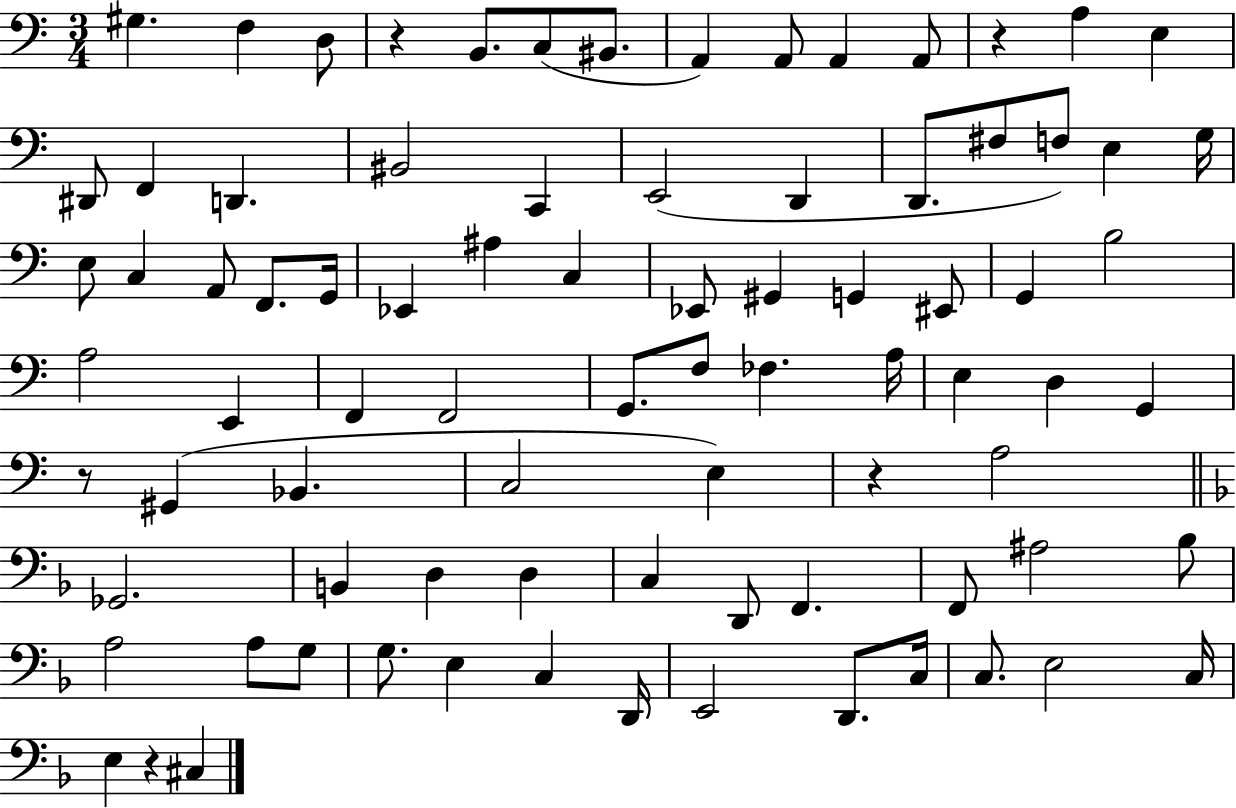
X:1
T:
M:3/4
L:1/8
K:C clef=bass
^G,3 F,2 D, | z2 B,,3/2 (C, ^B,,3/2 | A,,2) A,, A,,2 A,, | z2 A,2 E,2 |
^D,, F,,2 =D,,3 | ^B,,4 C,,2 | (E,,4 D,,2 | D,,3/2 ^F, =F,) E,2 G,/2 |
E, C,2 A,, F,,3/2 G,,/2 | _E,,2 ^A,2 C,2 | _E,, ^G,,2 =G,,2 ^E,, | G,,2 B,4 |
A,4 E,,2 | F,,2 F,,4 | G,,3/2 F, _F,3 A,/2 | E,2 D,2 G,,2 |
z (^G,,2 _B,,3 | C,4 E,2) | z2 A,4 ||
K:Dm clef=bass
_G,,6 | =B,,2 D,2 D,2 | C,2 D,, F,,3 | F,, ^A,4 B, |
A,4 A, G, | G,3/2 E,2 C,2 D,,/2 | E,,4 D,,3/2 C,/2 | C,3/2 E,4 C,/2 |
E,2 z2 ^C,2 |]